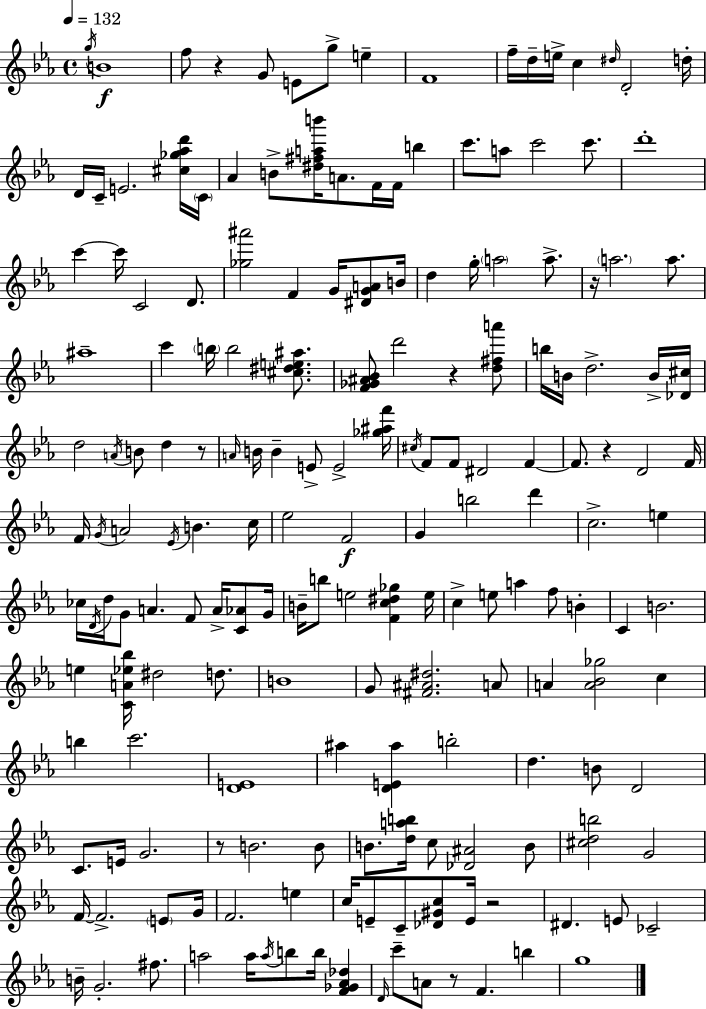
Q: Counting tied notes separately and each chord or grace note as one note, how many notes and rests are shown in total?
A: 181